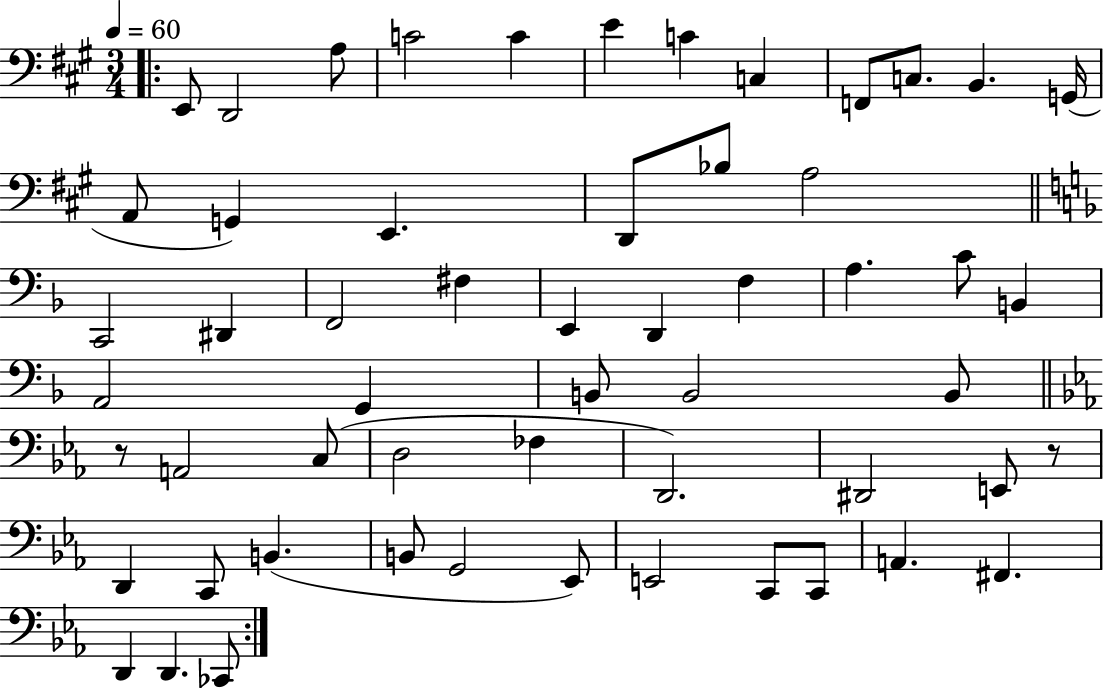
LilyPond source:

{
  \clef bass
  \numericTimeSignature
  \time 3/4
  \key a \major
  \tempo 4 = 60
  \repeat volta 2 { \bar ".|:" e,8 d,2 a8 | c'2 c'4 | e'4 c'4 c4 | f,8 c8. b,4. g,16( | \break a,8 g,4) e,4. | d,8 bes8 a2 | \bar "||" \break \key d \minor c,2 dis,4 | f,2 fis4 | e,4 d,4 f4 | a4. c'8 b,4 | \break a,2 g,4 | b,8 b,2 b,8 | \bar "||" \break \key c \minor r8 a,2 c8( | d2 fes4 | d,2.) | dis,2 e,8 r8 | \break d,4 c,8 b,4.( | b,8 g,2 ees,8) | e,2 c,8 c,8 | a,4. fis,4. | \break d,4 d,4. ces,8 | }
}